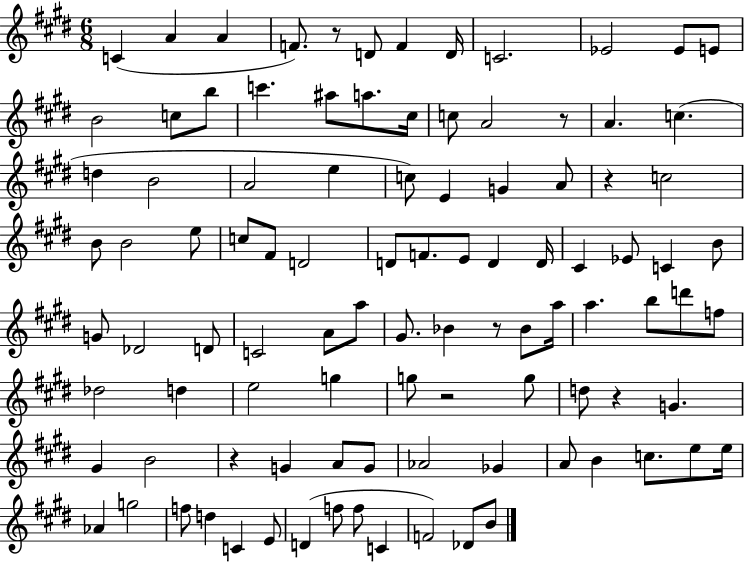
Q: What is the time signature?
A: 6/8